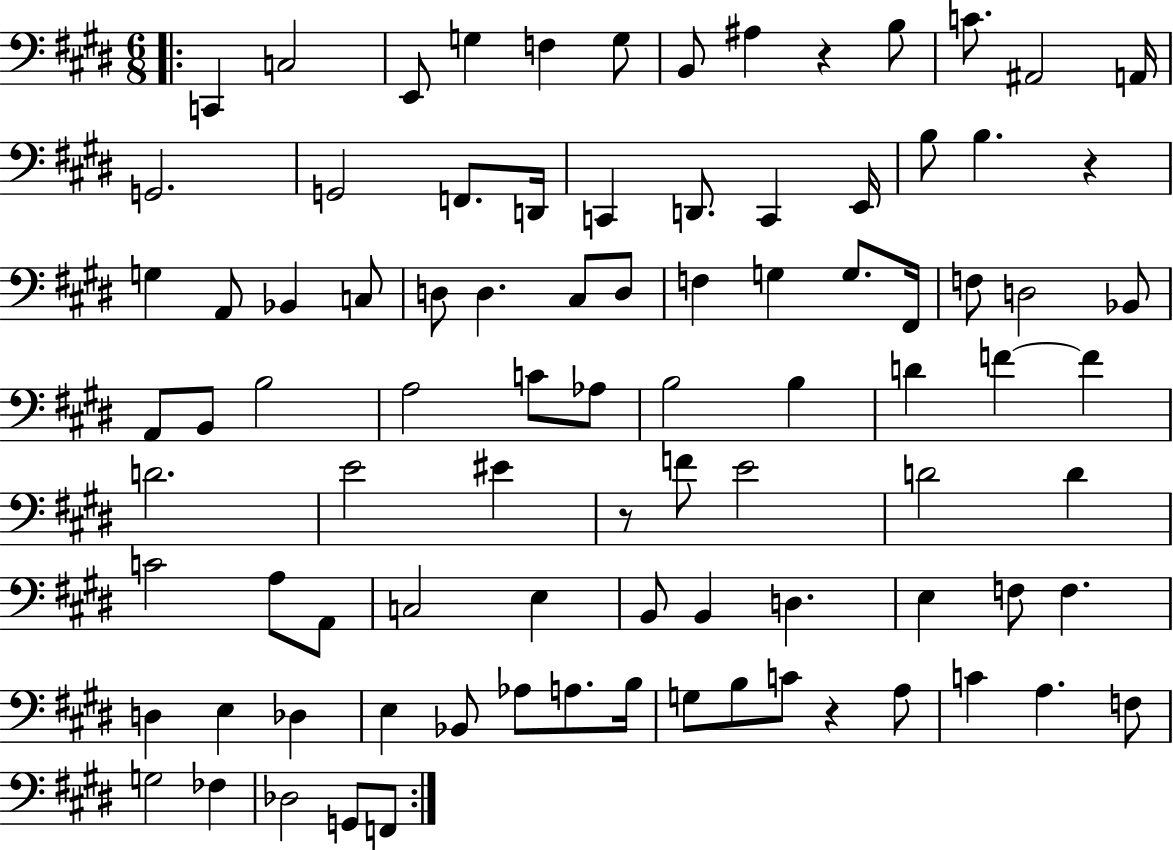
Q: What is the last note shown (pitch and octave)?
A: F2